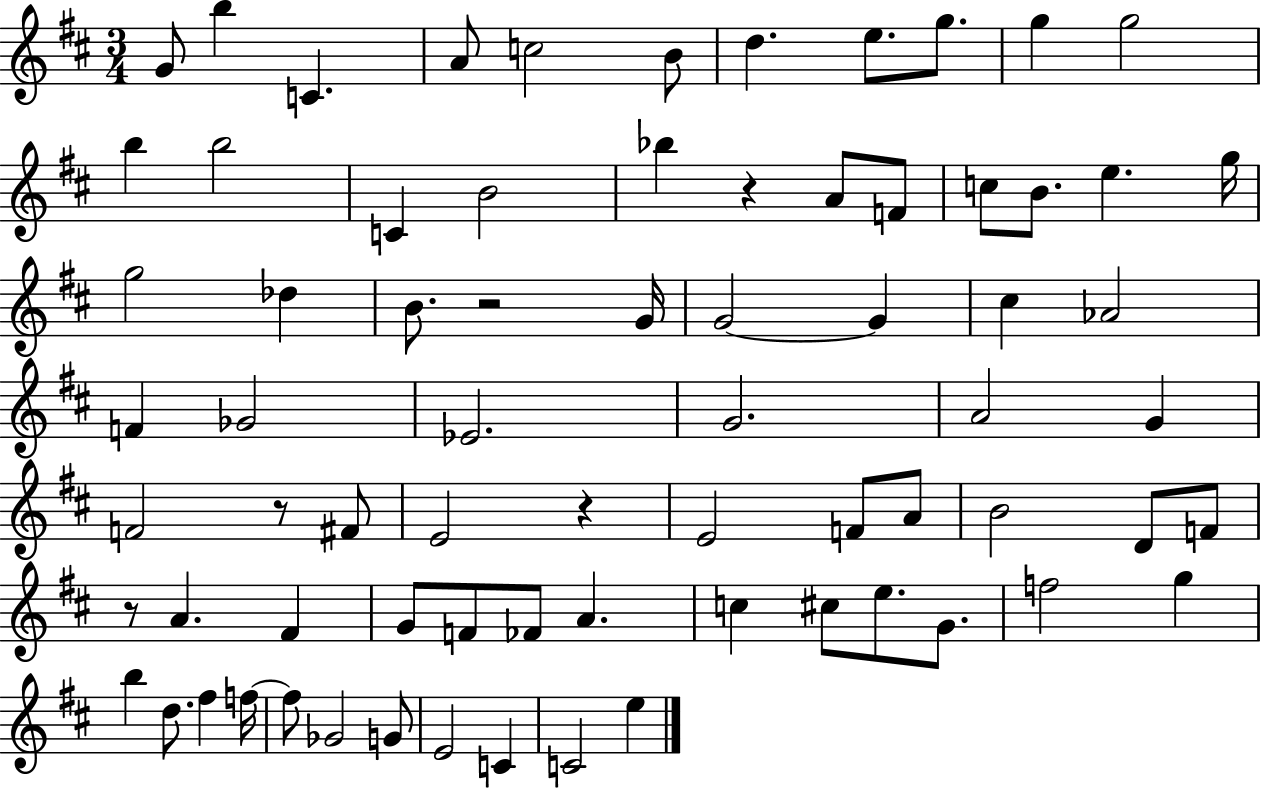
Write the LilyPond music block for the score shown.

{
  \clef treble
  \numericTimeSignature
  \time 3/4
  \key d \major
  g'8 b''4 c'4. | a'8 c''2 b'8 | d''4. e''8. g''8. | g''4 g''2 | \break b''4 b''2 | c'4 b'2 | bes''4 r4 a'8 f'8 | c''8 b'8. e''4. g''16 | \break g''2 des''4 | b'8. r2 g'16 | g'2~ g'4 | cis''4 aes'2 | \break f'4 ges'2 | ees'2. | g'2. | a'2 g'4 | \break f'2 r8 fis'8 | e'2 r4 | e'2 f'8 a'8 | b'2 d'8 f'8 | \break r8 a'4. fis'4 | g'8 f'8 fes'8 a'4. | c''4 cis''8 e''8. g'8. | f''2 g''4 | \break b''4 d''8. fis''4 f''16~ | f''8 ges'2 g'8 | e'2 c'4 | c'2 e''4 | \break \bar "|."
}